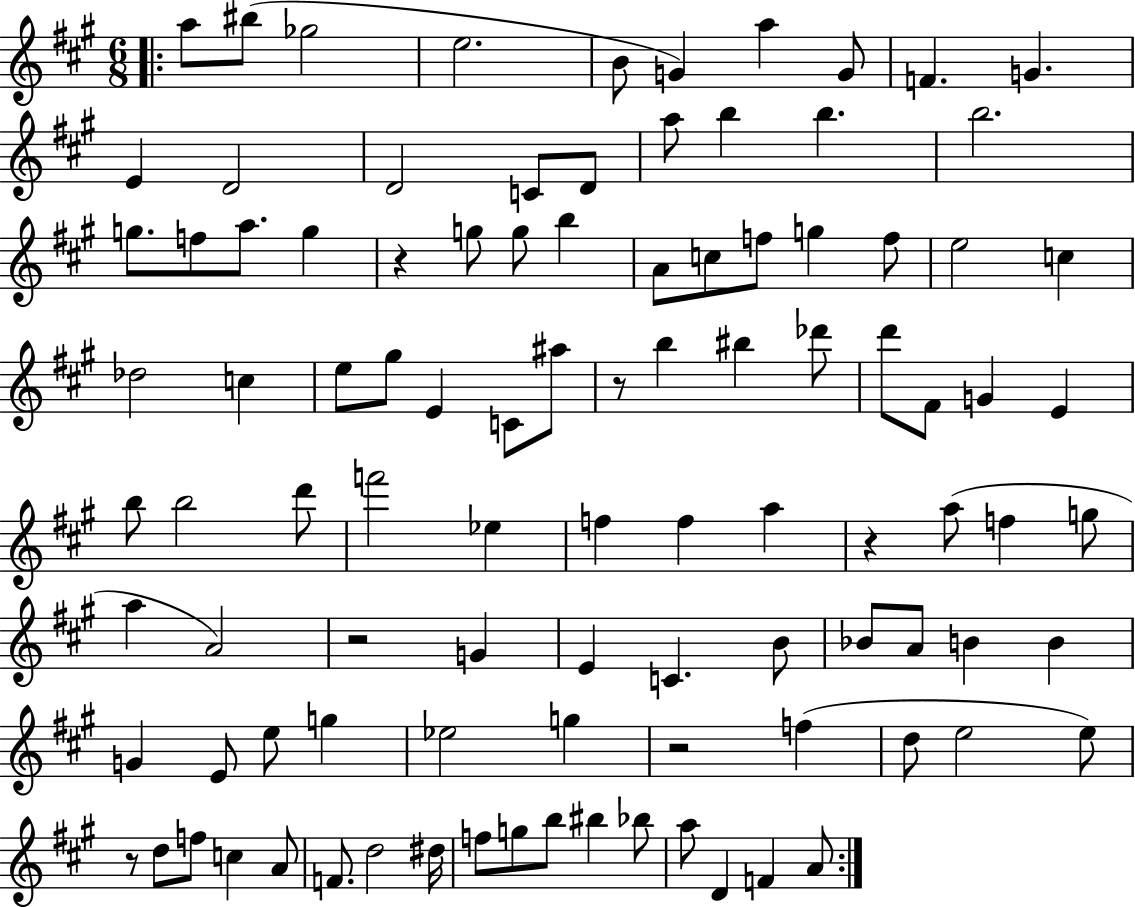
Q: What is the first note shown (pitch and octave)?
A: A5